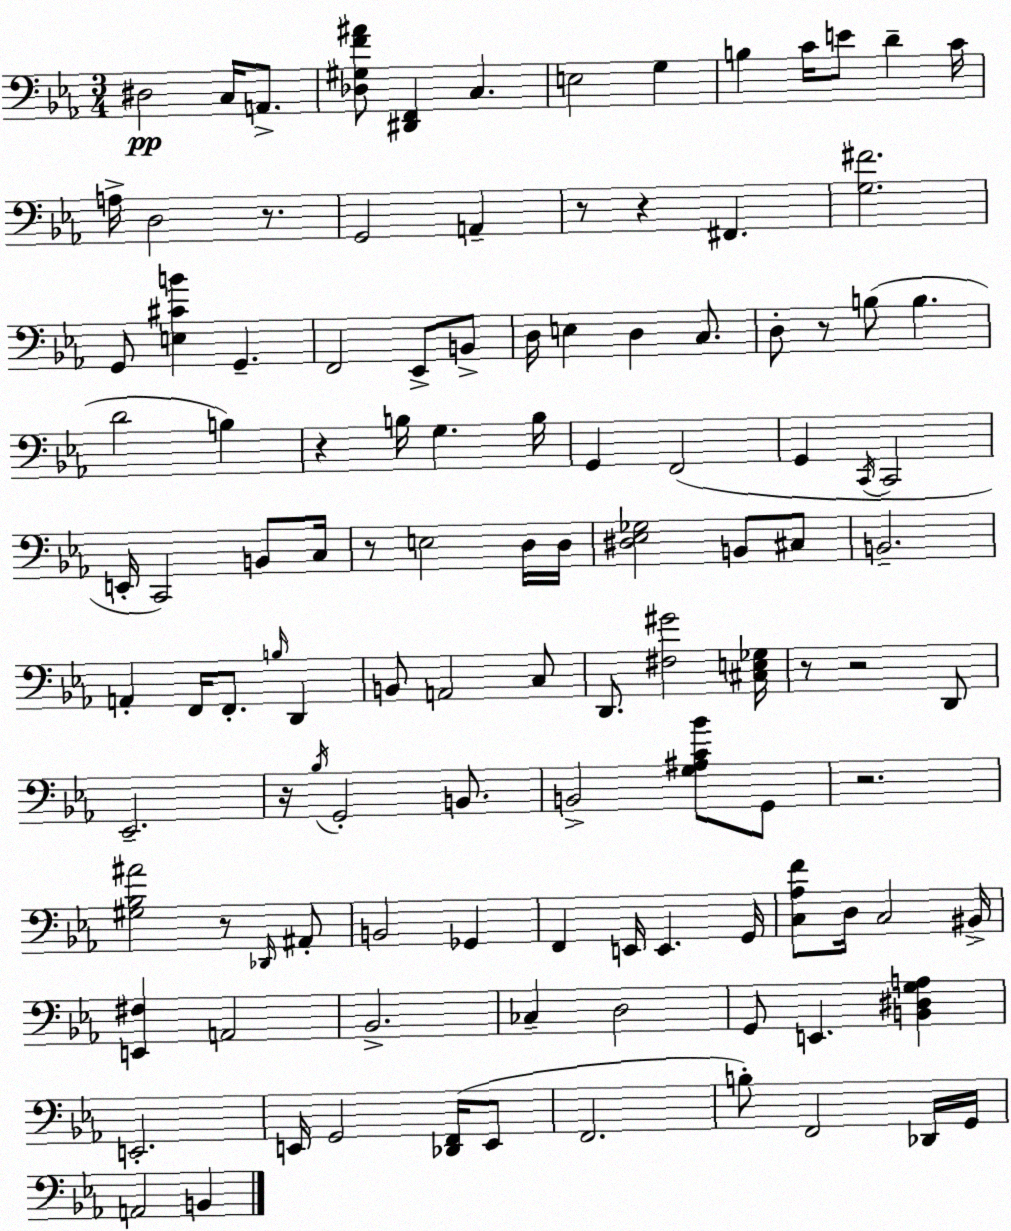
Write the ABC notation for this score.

X:1
T:
M:3/4
L:1/8
K:Cm clef=bass
!pp!^D,4 C,/2 !accent!=A,,3/2 | [_D,^G,F^A] [^D,,F,,]2 C,3 | =E,4 G,2 | =B,2 C/2 =E !tenuto!D2 C/2 |
!accent!=A,/2 D,4 z3/2 | G,,4 !tenuto!=A,,2 | z z2 ^F,,3 | [G,^F]6 |
G,, [=E,^C=B]2 !tenuto!G,,3 | F,,4 !accent!E,, !accent!=B,, | D,/2 =E,2 D,2 C,3/2 | .D, z (=B, =B,3 |
D4 =B,2) | z2 =B,/2 G,3 =B,/2 | G,,2 (F,,4 | G,,2 {/C,,/2} C,,4 |
.=E,,/2 C,,4) =B,, C,/2 | z =E,4 D,/2 D,/2 | [^D,E,_G,]4 =B,, ^C, | !tenuto!=B,,6 |
.=A,,2 F,,/2 .F,,3/2 {=B,/2} D,,2 | =B,, =A,,4 C, | D,,3/2 [^F,^G]4 [^C,=E,_G,]/2 | z z4 D,, |
!tenuto!E,,6 | z/2 {/B,/2} .G,,4 =B,,3/2 | !accent!=B,,4 [G,^A,C_B] G,, | z6 |
[^G,B,^A]4 z {_D,,/2} .^A,, | =B,,4 _G,,2 | F,,2 =E,,/2 =E,,3 G,,/2 | [C,A,F] D,/2 C,4 !accent!^B,,/2 |
[=E,,^F,]2 =A,,4 | !accent!B,,6 | !tenuto!_C,2 D,4 | G,, =E,,3 [=B,,^D,G,=A,]2 |
.=E,,6 | =E,,/2 G,,4 ([_D,,F,,]/2 =E,, | F,,6 | .=B,) F,,4 _D,,/2 G,,/2 |
=A,,4 =B,,2 |]